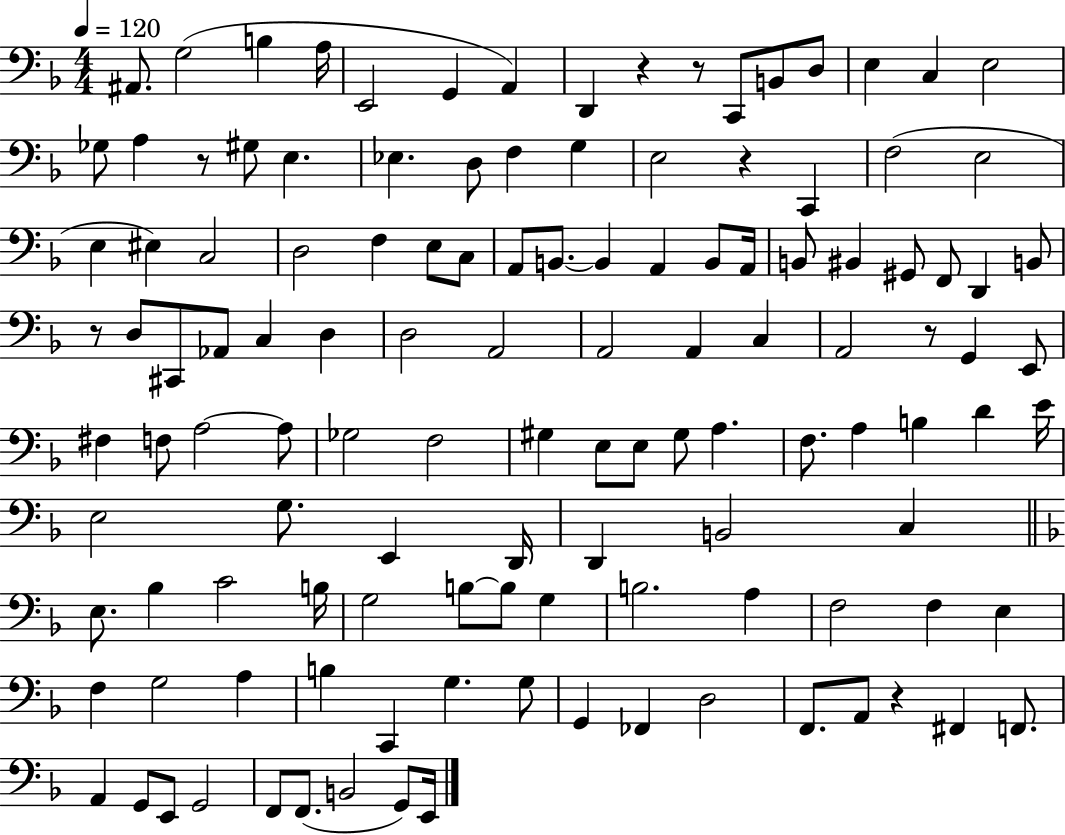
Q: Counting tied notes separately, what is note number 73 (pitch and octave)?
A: D4